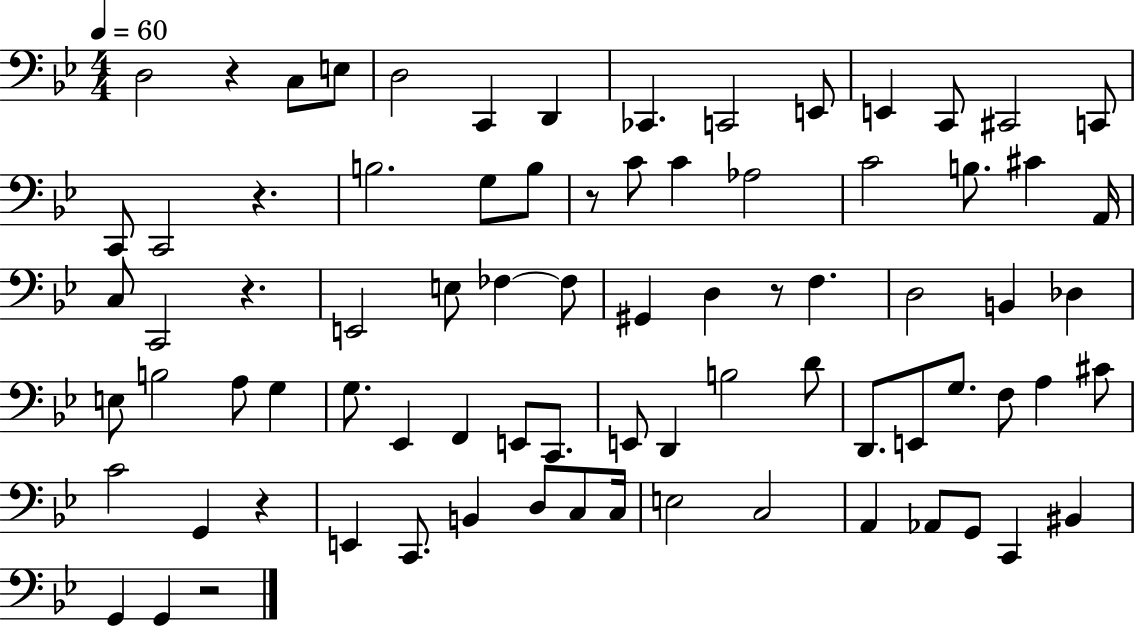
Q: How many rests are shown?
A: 7